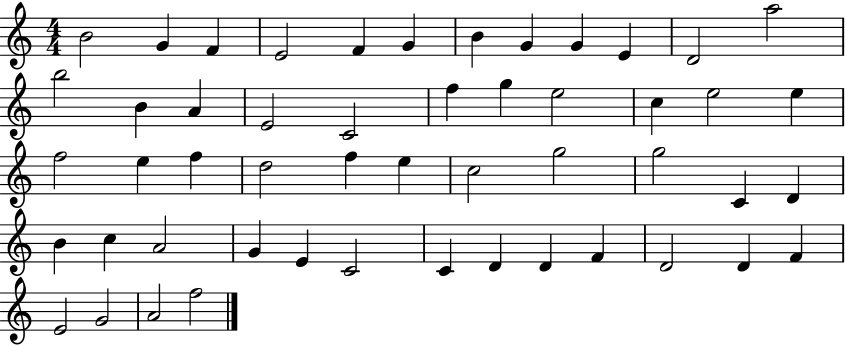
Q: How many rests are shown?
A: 0